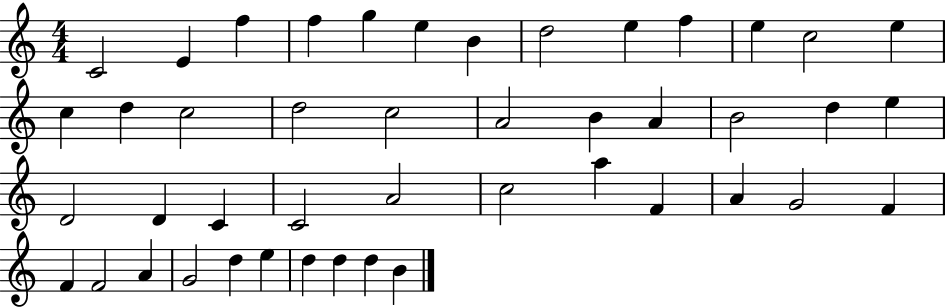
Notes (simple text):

C4/h E4/q F5/q F5/q G5/q E5/q B4/q D5/h E5/q F5/q E5/q C5/h E5/q C5/q D5/q C5/h D5/h C5/h A4/h B4/q A4/q B4/h D5/q E5/q D4/h D4/q C4/q C4/h A4/h C5/h A5/q F4/q A4/q G4/h F4/q F4/q F4/h A4/q G4/h D5/q E5/q D5/q D5/q D5/q B4/q